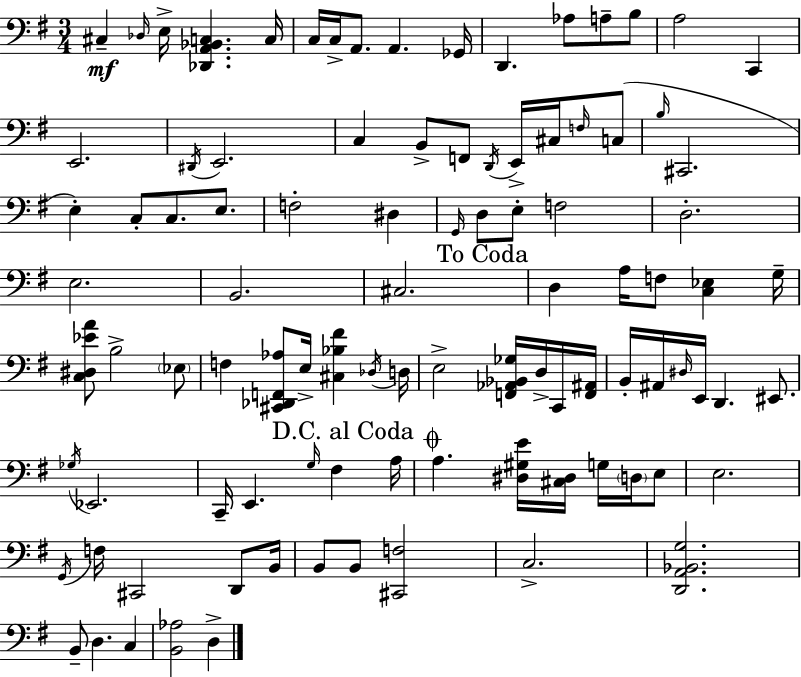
C#3/q {Db3/s} E3/s [Db2,A2,Bb2,C3]/q. C3/s C3/s C3/s A2/e. A2/q. Gb2/s D2/q. Ab3/e A3/e B3/e A3/h C2/q E2/h. {D#2/s} E2/h. C3/q B2/e F2/e {D2/s} E2/s C#3/s {F3/s} C3/e {B3/s} C#2/h. E3/q C3/e C3/e. E3/e. F3/h D#3/q {G2/s} D3/e E3/e F3/h D3/h. E3/h. B2/h. C#3/h. D3/q A3/s F3/e [C3,Eb3]/q G3/s [C3,D#3,Eb4,A4]/e B3/h Eb3/e F3/q [C#2,Db2,F2,Ab3]/e E3/s [C#3,Bb3,F#4]/q {Db3/s} D3/s E3/h [F2,Ab2,Bb2,Gb3]/s D3/s C2/s [F2,A#2]/s B2/s A#2/s {D#3/s} E2/s D2/q. E#2/e. {Gb3/s} Eb2/h. C2/s E2/q. {G3/s} F#3/q A3/s A3/q. [D#3,G#3,E4]/s [C#3,D#3]/s G3/s D3/s E3/e E3/h. {G2/s} F3/s C#2/h D2/e B2/s B2/e B2/e [C#2,F3]/h C3/h. [D2,A2,Bb2,G3]/h. B2/e D3/q. C3/q [B2,Ab3]/h D3/q